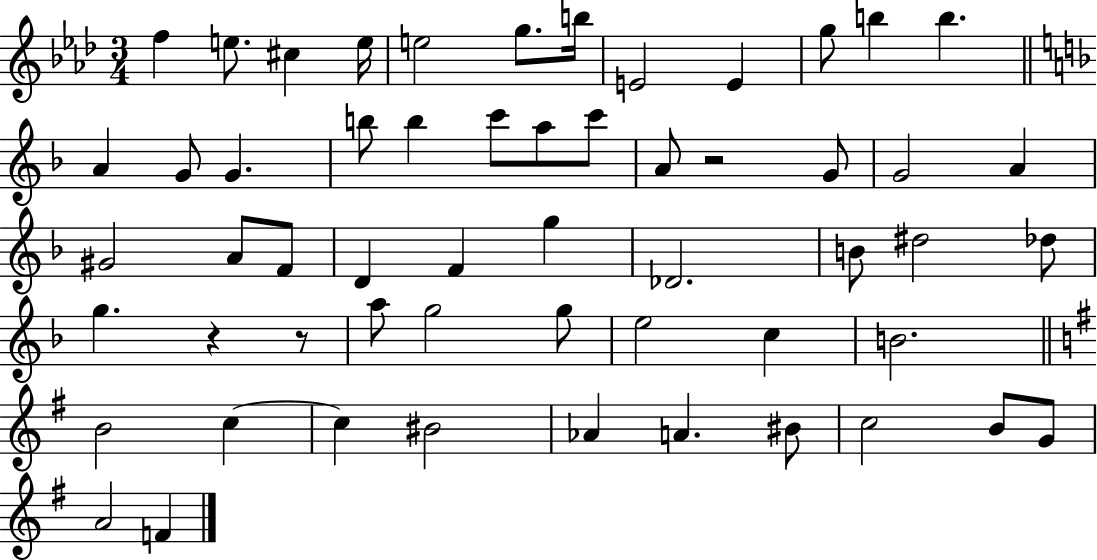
X:1
T:
M:3/4
L:1/8
K:Ab
f2 =e3/2 ^c2 =e/2 | =e4 g3/2 =b/2 | =E4 =E2 | g =b2 =b3 ||
K:F
A2 G G3 | =b =b2 c' a c' | A z4 G | G4 A2 |
^G4 A F | D2 F2 g2 | _D6 | =B ^d4 _d |
g3 z2 z | a g4 g | e4 c2 | =B6 ||
K:Em
B4 c2- | c2 ^B4 | _A2 =A3 ^B | c4 B G |
A4 =F2 |]